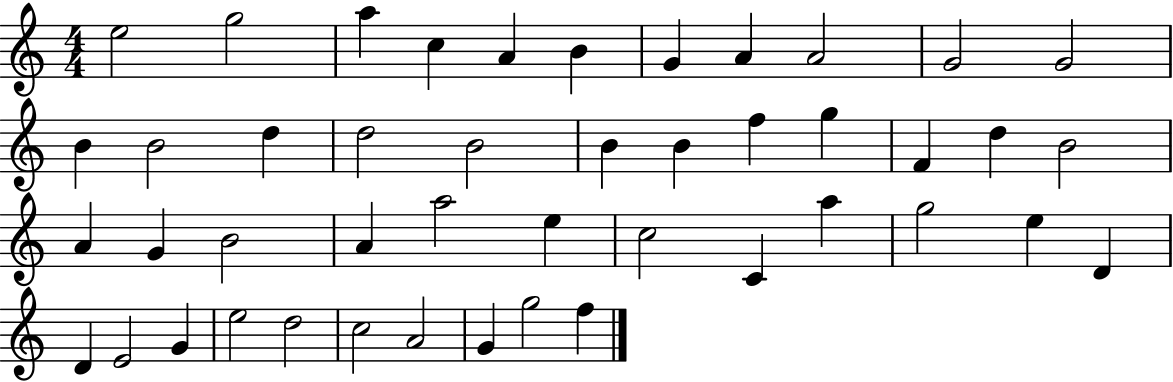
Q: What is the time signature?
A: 4/4